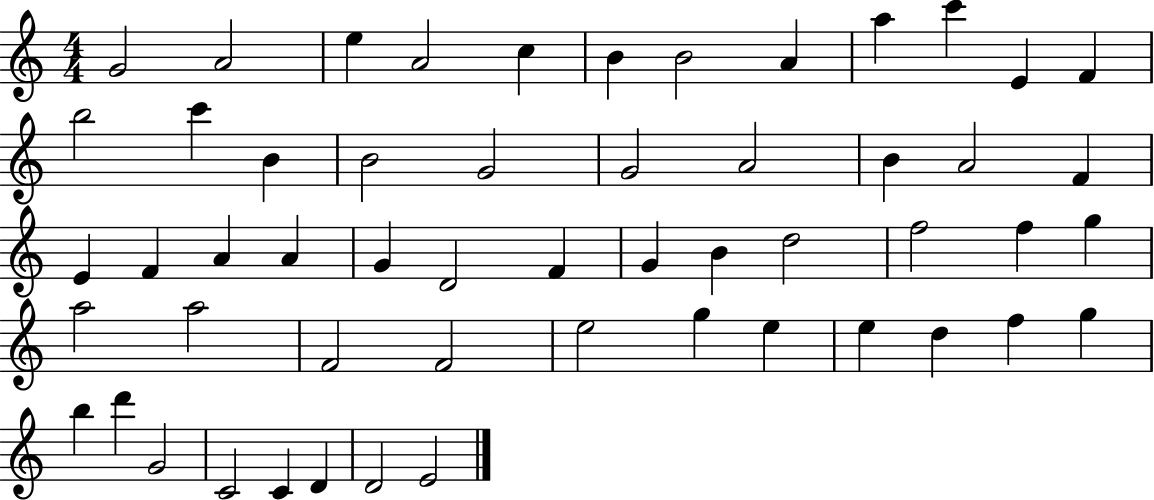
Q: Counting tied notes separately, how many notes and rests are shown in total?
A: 54